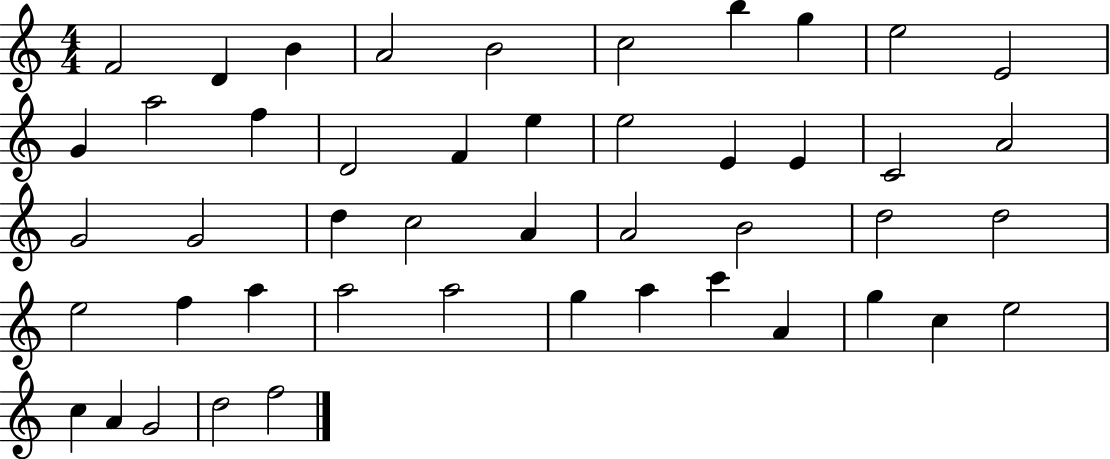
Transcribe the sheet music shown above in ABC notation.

X:1
T:
M:4/4
L:1/8
K:C
F4 D2 B2 | A4 B4 | c4 b2 g2 | e4 E4 |
G2 a4 f2 | D4 F2 e2 | e4 E2 E2 | C4 A4 |
G4 G4 | d2 c4 A2 | A4 B4 | d4 d4 |
e4 f2 a2 | a4 a4 | g2 a2 c'2 A2 | g2 c2 e4 |
c2 A2 G4 | d4 f4 |]